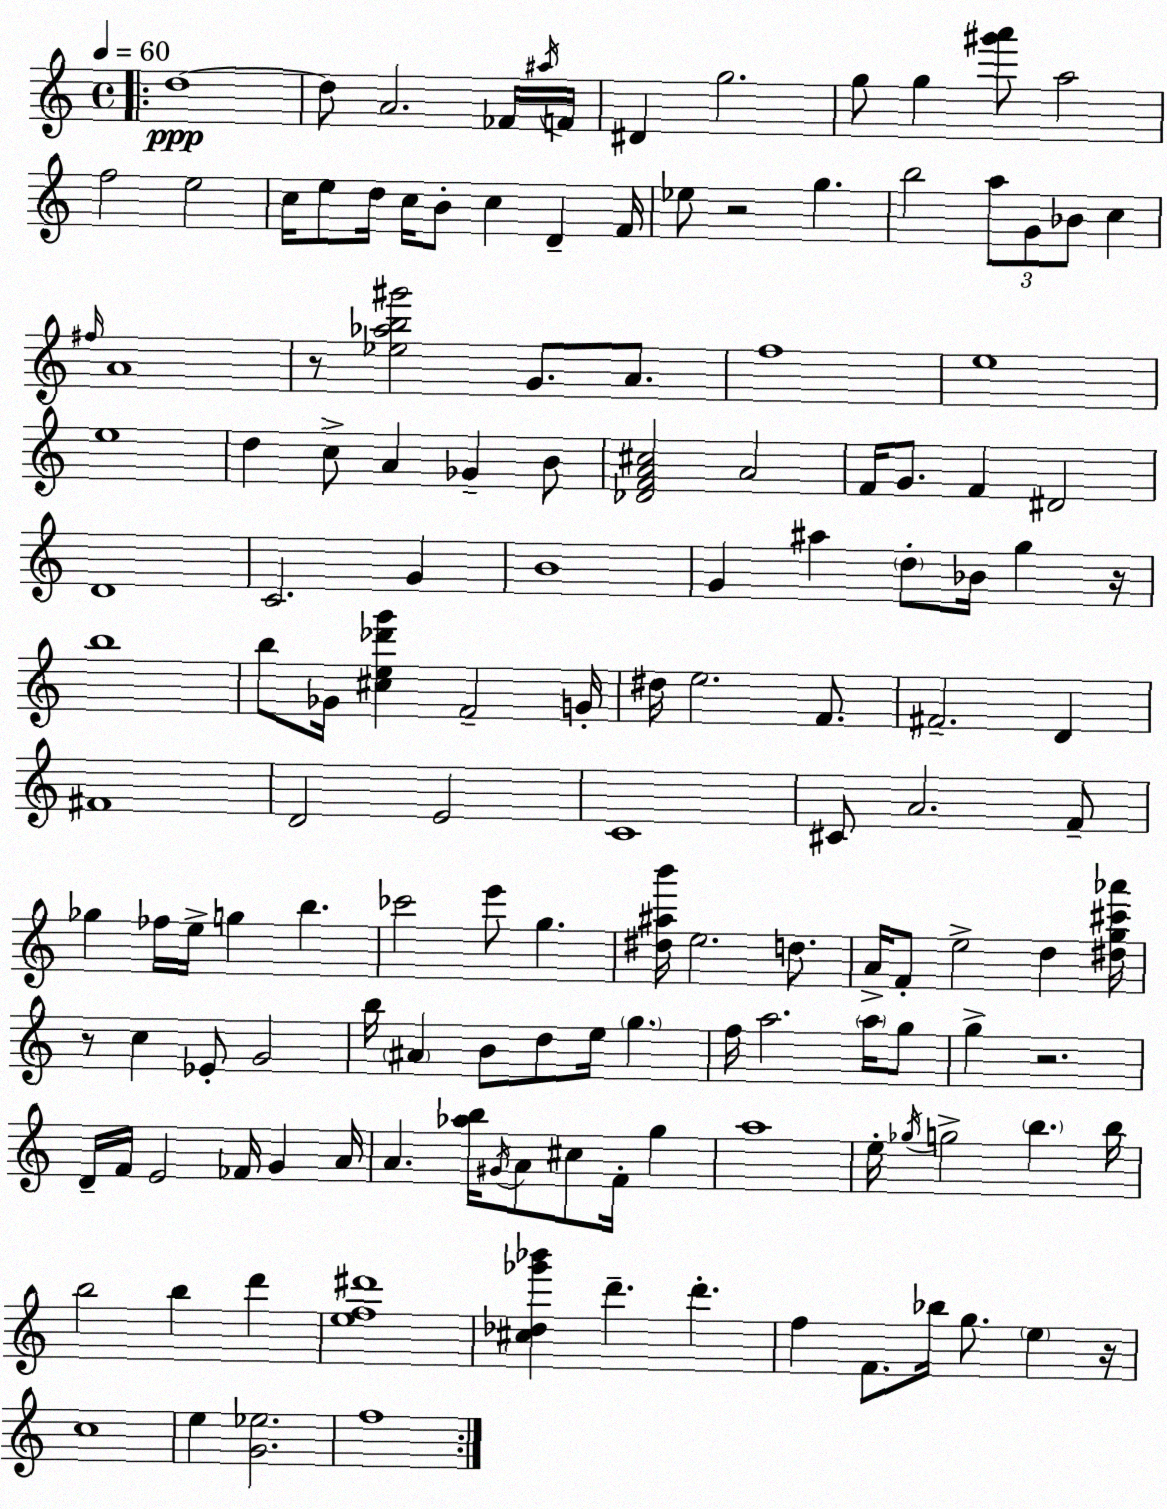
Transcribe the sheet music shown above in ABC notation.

X:1
T:
M:C
L:1/8
Q:1/4=60
K:Am
|: !ppp!d8- | d A6 _F/2 {/^a/2} =F/2 | ^D2 g6 | g g2 [^g'a'] a4 |
f4 e4 | c/2 e d/2 c/2 .B c2 !tenuto!D2 F/2 | _e z4 g3 | b4 (3a G _B c2 |
{^f/2} A8 | z [_e_ab^g']4 =G3/2 =A3/2 | f8 | e8 |
e8 | d2 !accent!c A2 !tenuto!_G2 B | [_DFA^c]4 A4 | F/2 G3/2 F2 ^D4 |
D8 | C6 G2 | B8 | G2 ^a2 .d _B/2 g2 z/2 |
b8 | b _G/2 [^ce_d'=g']2 !tenuto!F4 .=G/2 | ^d/2 e6 F3/2 | !tenuto!^F6 D2 |
^F8 | D4 E4 | C8 | ^C A6 !tenuto!F |
_g2 _f/2 !accent!e/2 =g2 b3 | _c'4 e' g3 | [^d^ab']/2 e6 =d3/2 | !accent!A/2 .F !accent!e4 d2 [^dg^c'_a']/2 |
z c2 ._E G4 | b/2 ^A2 B d e/2 g3 | f/2 a6 a/2 g | !accent!g2 z6 |
!tenuto!D/2 F/2 E4 _F/2 G2 A/2 | A3 [_ab]/2 {/^G/2} =A ^c .F/2 =g2 | a8 | .e/2 {/_g/2} !accent!=g4 b3 b/2 |
b4 b2 d'2 | [ef^d']8 | [^c_d_g'_b']2 !tenuto!=d'3 .=d'3 | f2 F3/2 _b/2 g3/2 e2 z/2 |
c8 | e2 [G_e]6 | f8 :|